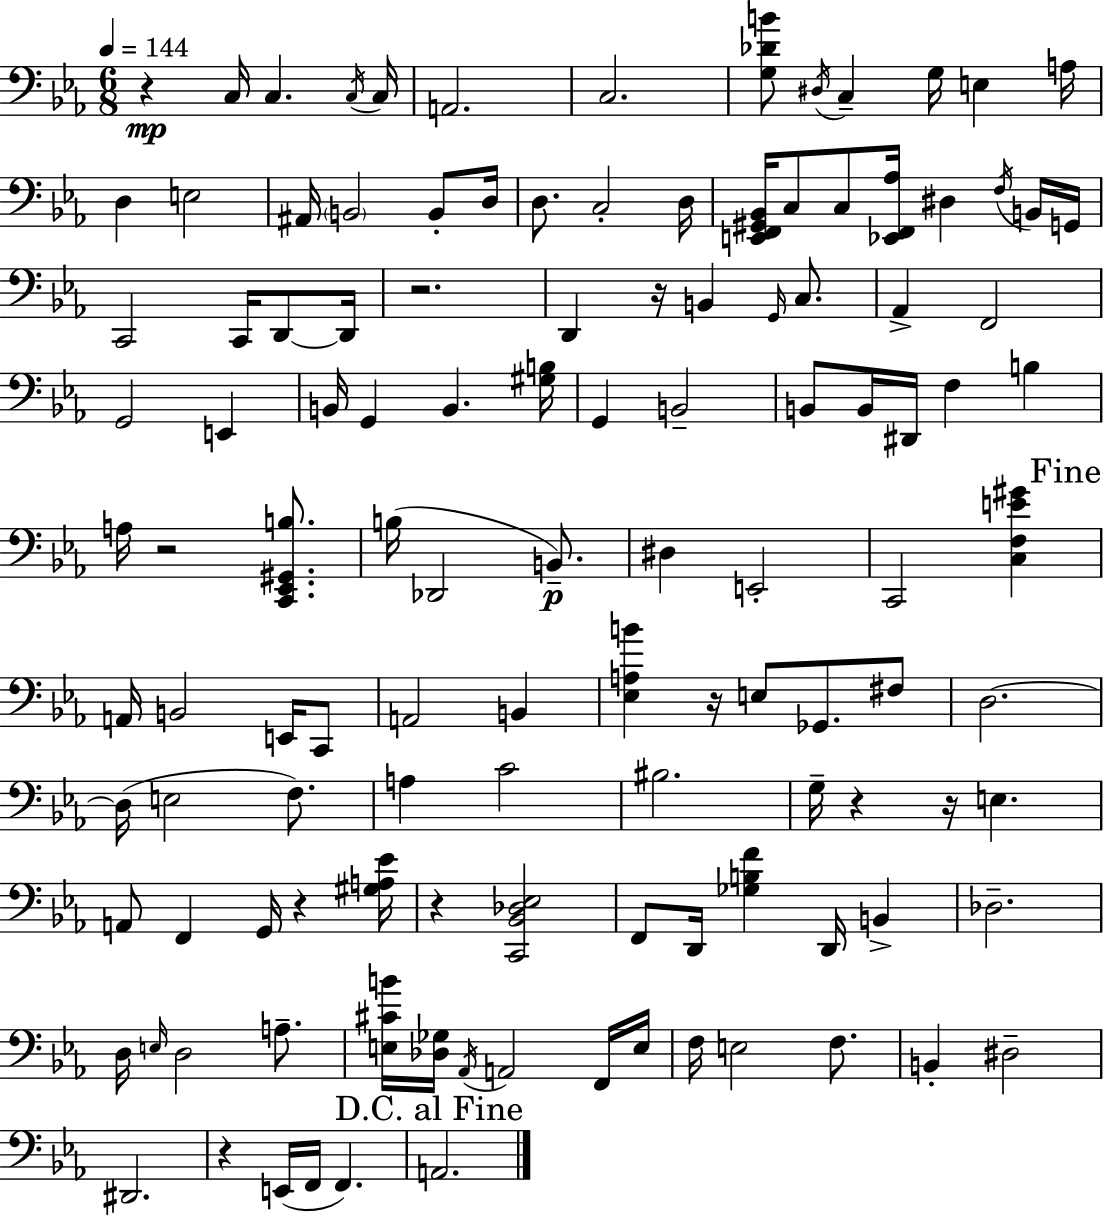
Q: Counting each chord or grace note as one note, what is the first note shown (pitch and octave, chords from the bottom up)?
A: C3